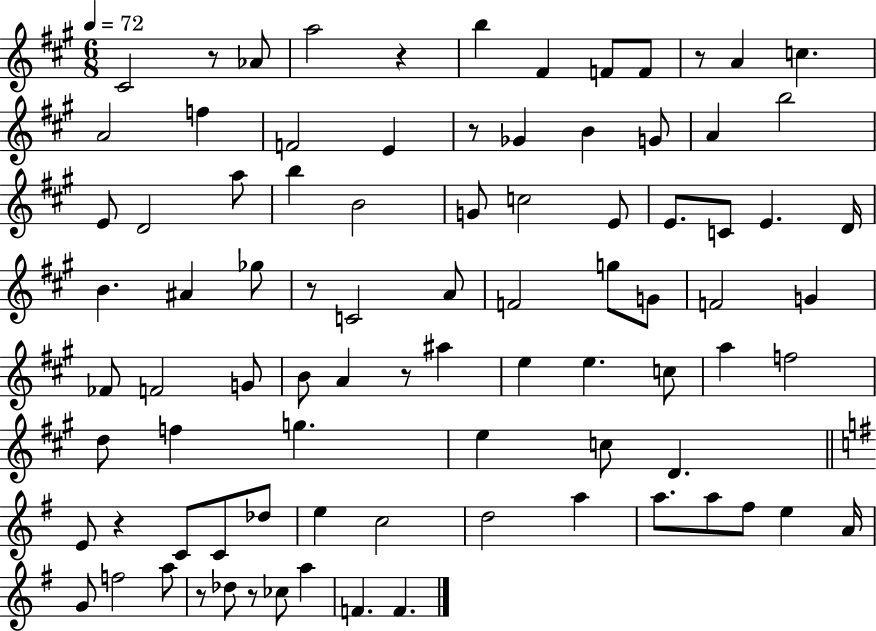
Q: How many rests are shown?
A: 9